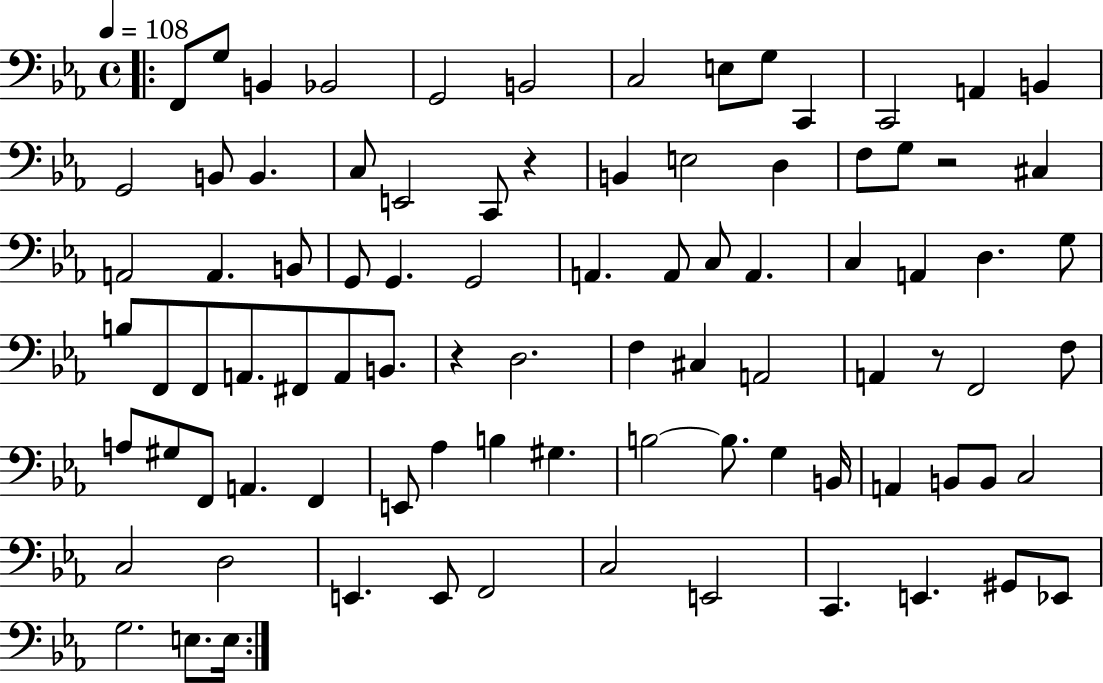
{
  \clef bass
  \time 4/4
  \defaultTimeSignature
  \key ees \major
  \tempo 4 = 108
  \repeat volta 2 { \bar ".|:" f,8 g8 b,4 bes,2 | g,2 b,2 | c2 e8 g8 c,4 | c,2 a,4 b,4 | \break g,2 b,8 b,4. | c8 e,2 c,8 r4 | b,4 e2 d4 | f8 g8 r2 cis4 | \break a,2 a,4. b,8 | g,8 g,4. g,2 | a,4. a,8 c8 a,4. | c4 a,4 d4. g8 | \break b8 f,8 f,8 a,8. fis,8 a,8 b,8. | r4 d2. | f4 cis4 a,2 | a,4 r8 f,2 f8 | \break a8 gis8 f,8 a,4. f,4 | e,8 aes4 b4 gis4. | b2~ b8. g4 b,16 | a,4 b,8 b,8 c2 | \break c2 d2 | e,4. e,8 f,2 | c2 e,2 | c,4. e,4. gis,8 ees,8 | \break g2. e8. e16 | }
}